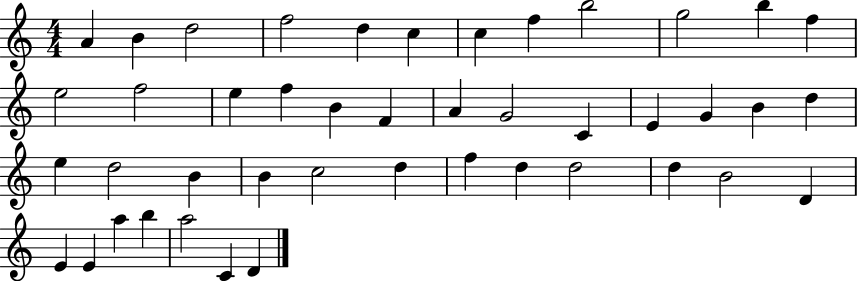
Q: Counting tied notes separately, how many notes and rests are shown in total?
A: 44